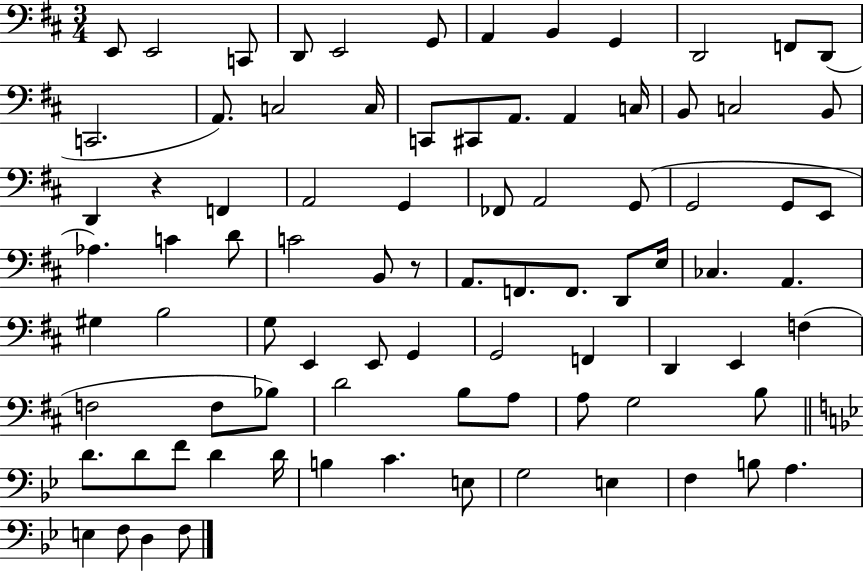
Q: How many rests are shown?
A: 2